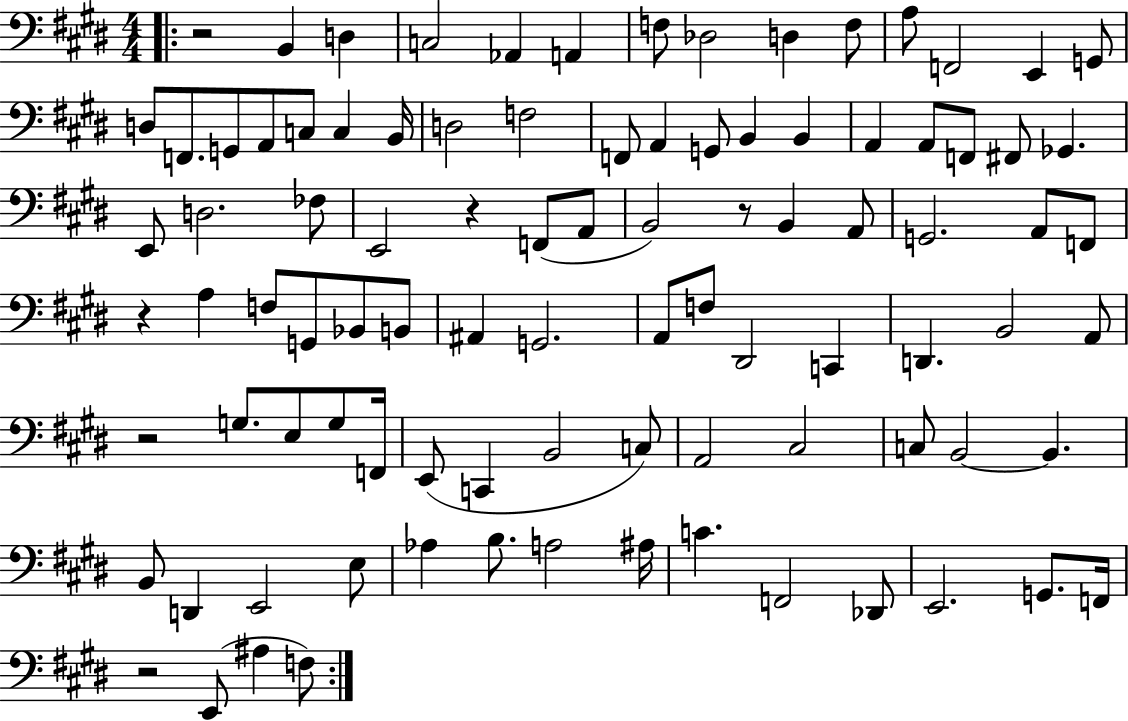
R/h B2/q D3/q C3/h Ab2/q A2/q F3/e Db3/h D3/q F3/e A3/e F2/h E2/q G2/e D3/e F2/e. G2/e A2/e C3/e C3/q B2/s D3/h F3/h F2/e A2/q G2/e B2/q B2/q A2/q A2/e F2/e F#2/e Gb2/q. E2/e D3/h. Fb3/e E2/h R/q F2/e A2/e B2/h R/e B2/q A2/e G2/h. A2/e F2/e R/q A3/q F3/e G2/e Bb2/e B2/e A#2/q G2/h. A2/e F3/e D#2/h C2/q D2/q. B2/h A2/e R/h G3/e. E3/e G3/e F2/s E2/e C2/q B2/h C3/e A2/h C#3/h C3/e B2/h B2/q. B2/e D2/q E2/h E3/e Ab3/q B3/e. A3/h A#3/s C4/q. F2/h Db2/e E2/h. G2/e. F2/s R/h E2/e A#3/q F3/e